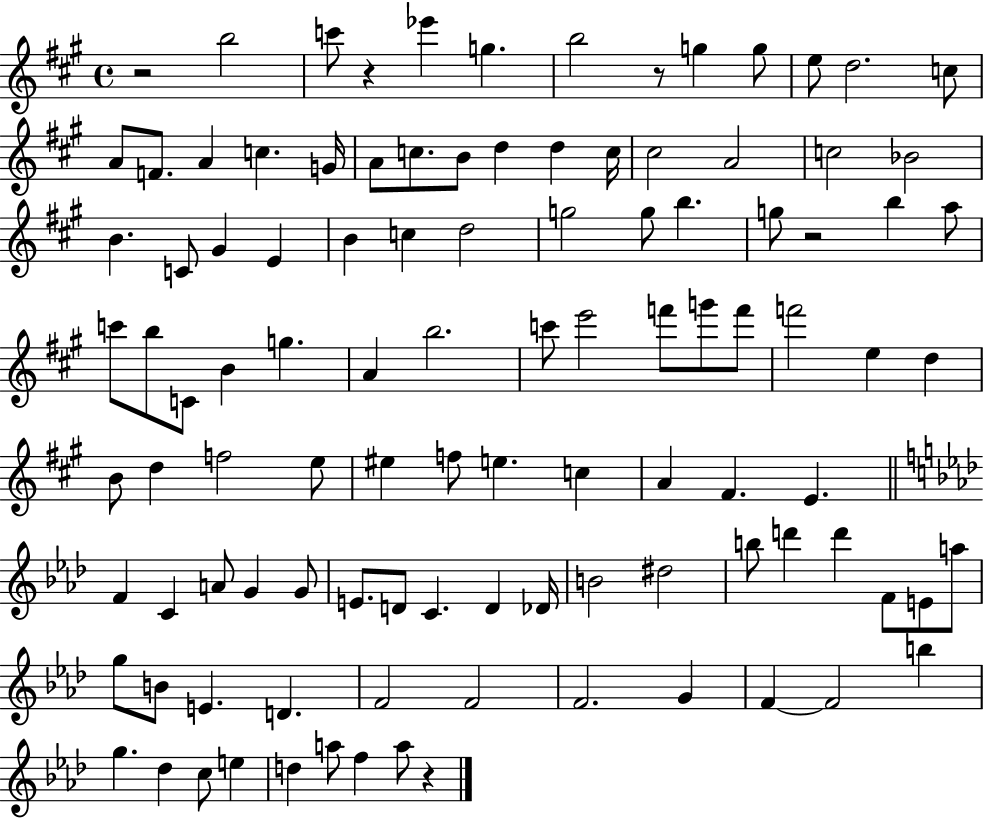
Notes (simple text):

R/h B5/h C6/e R/q Eb6/q G5/q. B5/h R/e G5/q G5/e E5/e D5/h. C5/e A4/e F4/e. A4/q C5/q. G4/s A4/e C5/e. B4/e D5/q D5/q C5/s C#5/h A4/h C5/h Bb4/h B4/q. C4/e G#4/q E4/q B4/q C5/q D5/h G5/h G5/e B5/q. G5/e R/h B5/q A5/e C6/e B5/e C4/e B4/q G5/q. A4/q B5/h. C6/e E6/h F6/e G6/e F6/e F6/h E5/q D5/q B4/e D5/q F5/h E5/e E#5/q F5/e E5/q. C5/q A4/q F#4/q. E4/q. F4/q C4/q A4/e G4/q G4/e E4/e. D4/e C4/q. D4/q Db4/s B4/h D#5/h B5/e D6/q D6/q F4/e E4/e A5/e G5/e B4/e E4/q. D4/q. F4/h F4/h F4/h. G4/q F4/q F4/h B5/q G5/q. Db5/q C5/e E5/q D5/q A5/e F5/q A5/e R/q